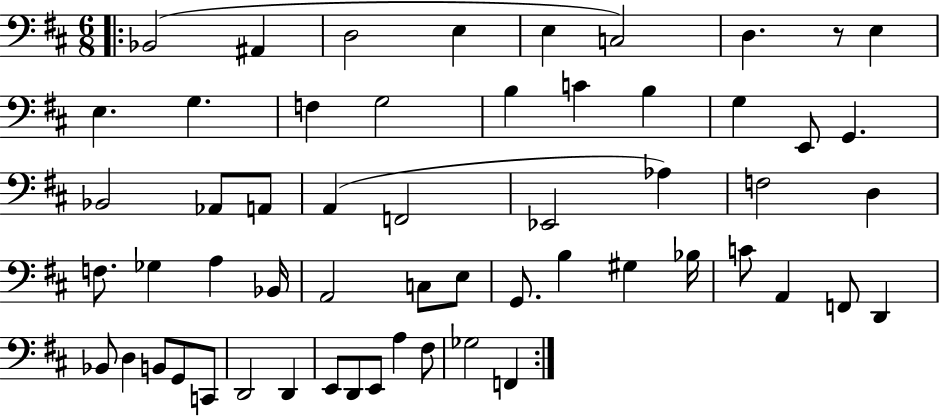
{
  \clef bass
  \numericTimeSignature
  \time 6/8
  \key d \major
  \repeat volta 2 { \bar ".|:" bes,2( ais,4 | d2 e4 | e4 c2) | d4. r8 e4 | \break e4. g4. | f4 g2 | b4 c'4 b4 | g4 e,8 g,4. | \break bes,2 aes,8 a,8 | a,4( f,2 | ees,2 aes4) | f2 d4 | \break f8. ges4 a4 bes,16 | a,2 c8 e8 | g,8. b4 gis4 bes16 | c'8 a,4 f,8 d,4 | \break bes,8 d4 b,8 g,8 c,8 | d,2 d,4 | e,8 d,8 e,8 a4 fis8 | ges2 f,4 | \break }
}